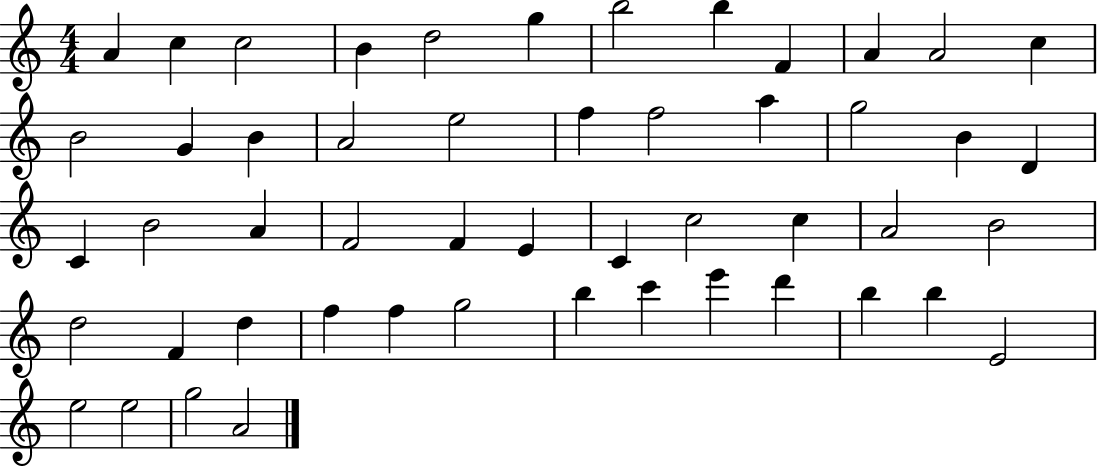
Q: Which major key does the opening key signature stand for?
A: C major